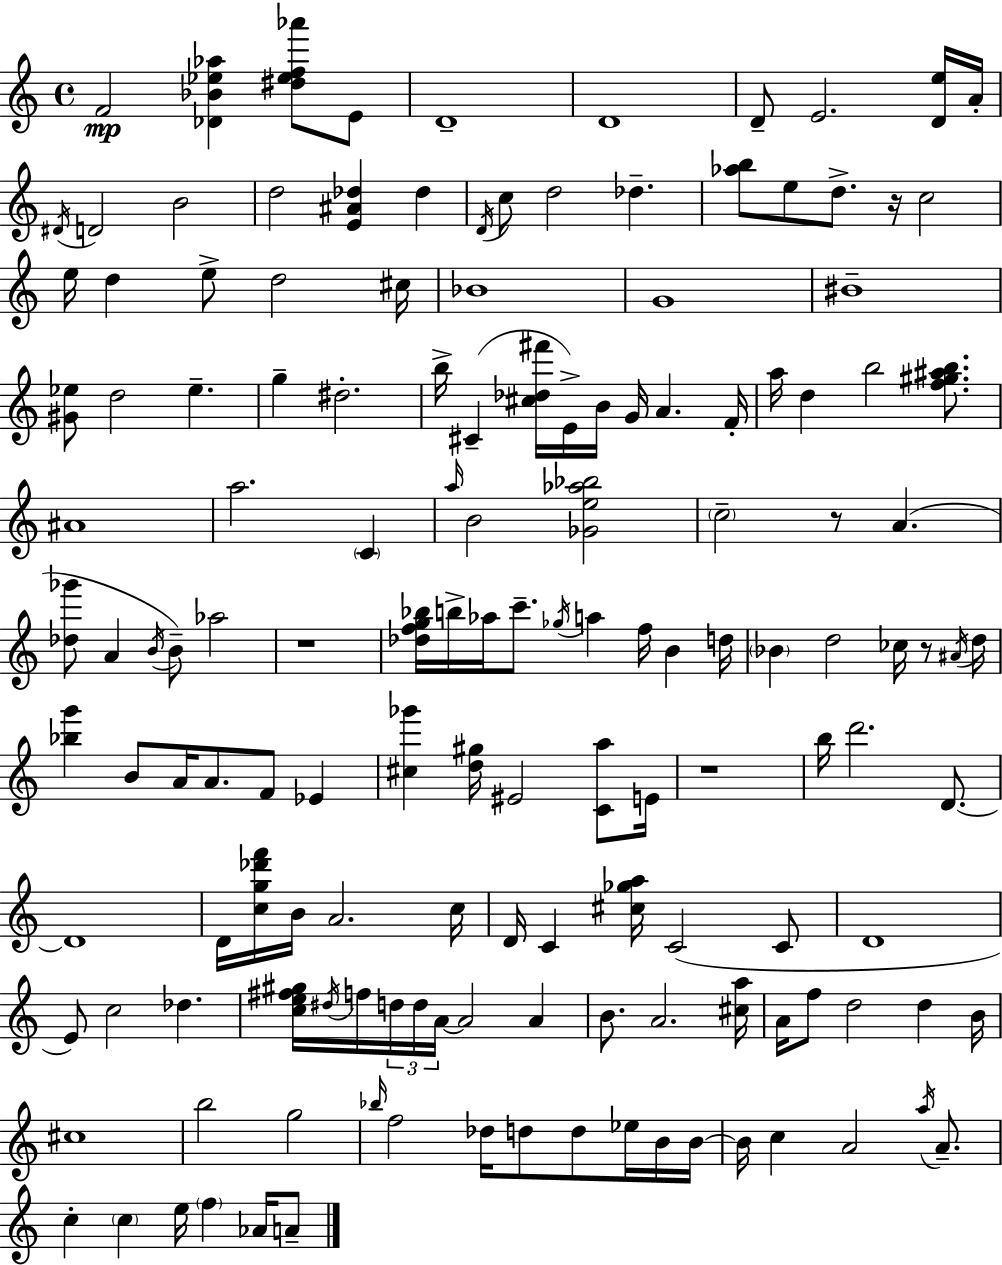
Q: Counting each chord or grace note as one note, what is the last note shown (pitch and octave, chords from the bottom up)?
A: A4